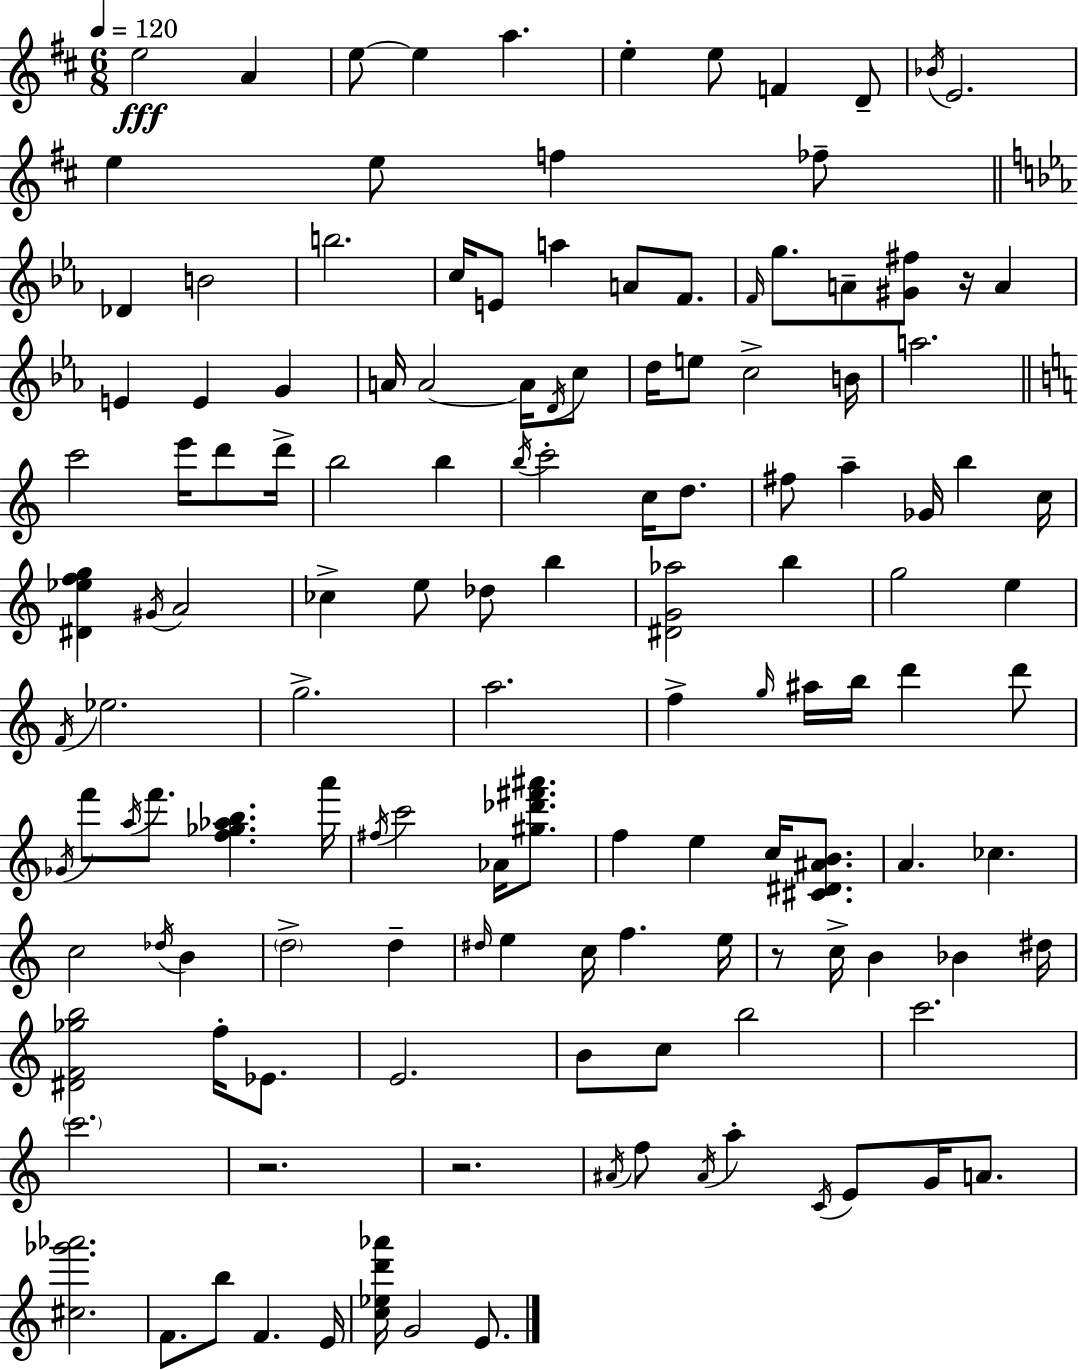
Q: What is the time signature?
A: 6/8